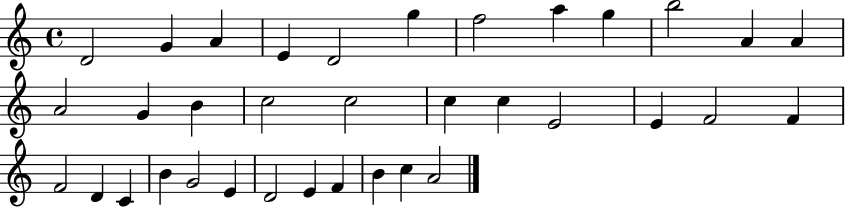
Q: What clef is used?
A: treble